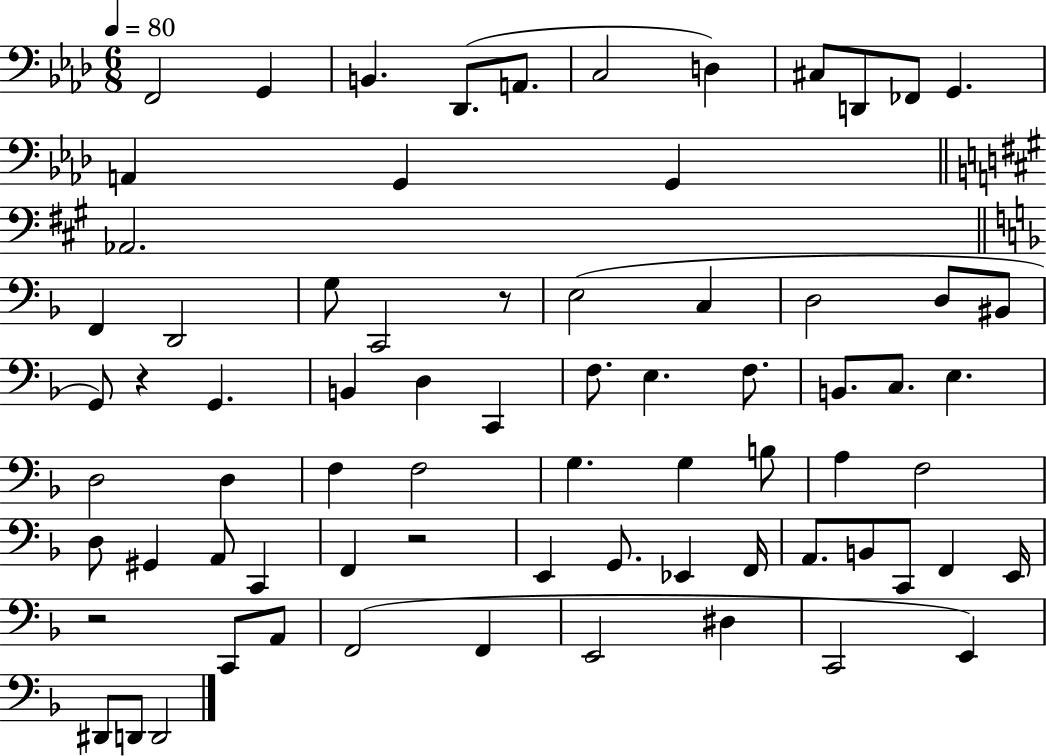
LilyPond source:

{
  \clef bass
  \numericTimeSignature
  \time 6/8
  \key aes \major
  \tempo 4 = 80
  f,2 g,4 | b,4. des,8.( a,8. | c2 d4) | cis8 d,8 fes,8 g,4. | \break a,4 g,4 g,4 | \bar "||" \break \key a \major aes,2. | \bar "||" \break \key f \major f,4 d,2 | g8 c,2 r8 | e2( c4 | d2 d8 bis,8 | \break g,8) r4 g,4. | b,4 d4 c,4 | f8. e4. f8. | b,8. c8. e4. | \break d2 d4 | f4 f2 | g4. g4 b8 | a4 f2 | \break d8 gis,4 a,8 c,4 | f,4 r2 | e,4 g,8. ees,4 f,16 | a,8. b,8 c,8 f,4 e,16 | \break r2 c,8 a,8 | f,2( f,4 | e,2 dis4 | c,2 e,4) | \break dis,8 d,8 d,2 | \bar "|."
}